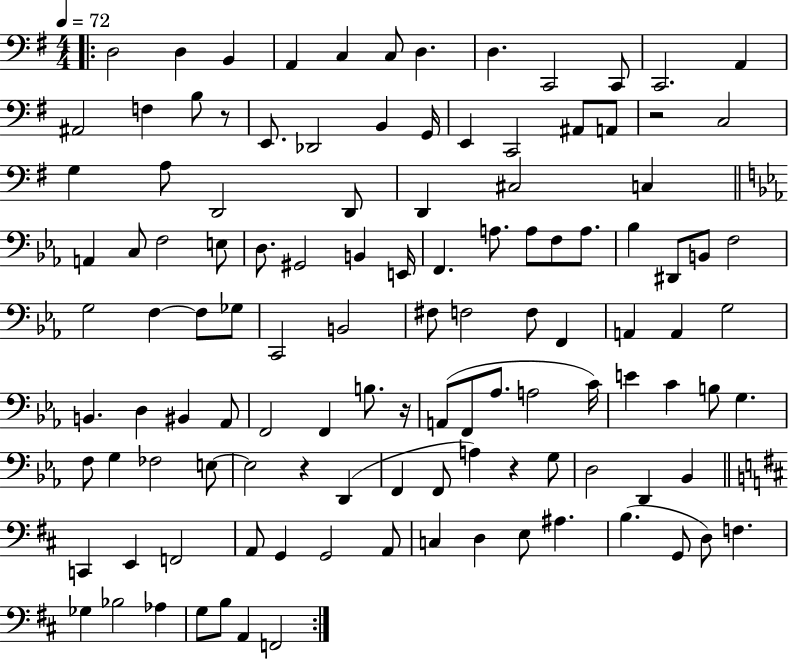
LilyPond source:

{
  \clef bass
  \numericTimeSignature
  \time 4/4
  \key g \major
  \tempo 4 = 72
  \repeat volta 2 { \bar ".|:" d2 d4 b,4 | a,4 c4 c8 d4. | d4. c,2 c,8 | c,2. a,4 | \break ais,2 f4 b8 r8 | e,8. des,2 b,4 g,16 | e,4 c,2 ais,8 a,8 | r2 c2 | \break g4 a8 d,2 d,8 | d,4 cis2 c4 | \bar "||" \break \key ees \major a,4 c8 f2 e8 | d8. gis,2 b,4 e,16 | f,4. a8. a8 f8 a8. | bes4 dis,8 b,8 f2 | \break g2 f4~ f8 ges8 | c,2 b,2 | fis8 f2 f8 f,4 | a,4 a,4 g2 | \break b,4. d4 bis,4 aes,8 | f,2 f,4 b8. r16 | a,8( f,8 aes8. a2 c'16) | e'4 c'4 b8 g4. | \break f8 g4 fes2 e8~ | e2 r4 d,4( | f,4 f,8 a4) r4 g8 | d2 d,4 bes,4 | \break \bar "||" \break \key d \major c,4 e,4 f,2 | a,8 g,4 g,2 a,8 | c4 d4 e8 ais4. | b4.( g,8 d8) f4. | \break ges4 bes2 aes4 | g8 b8 a,4 f,2 | }
}